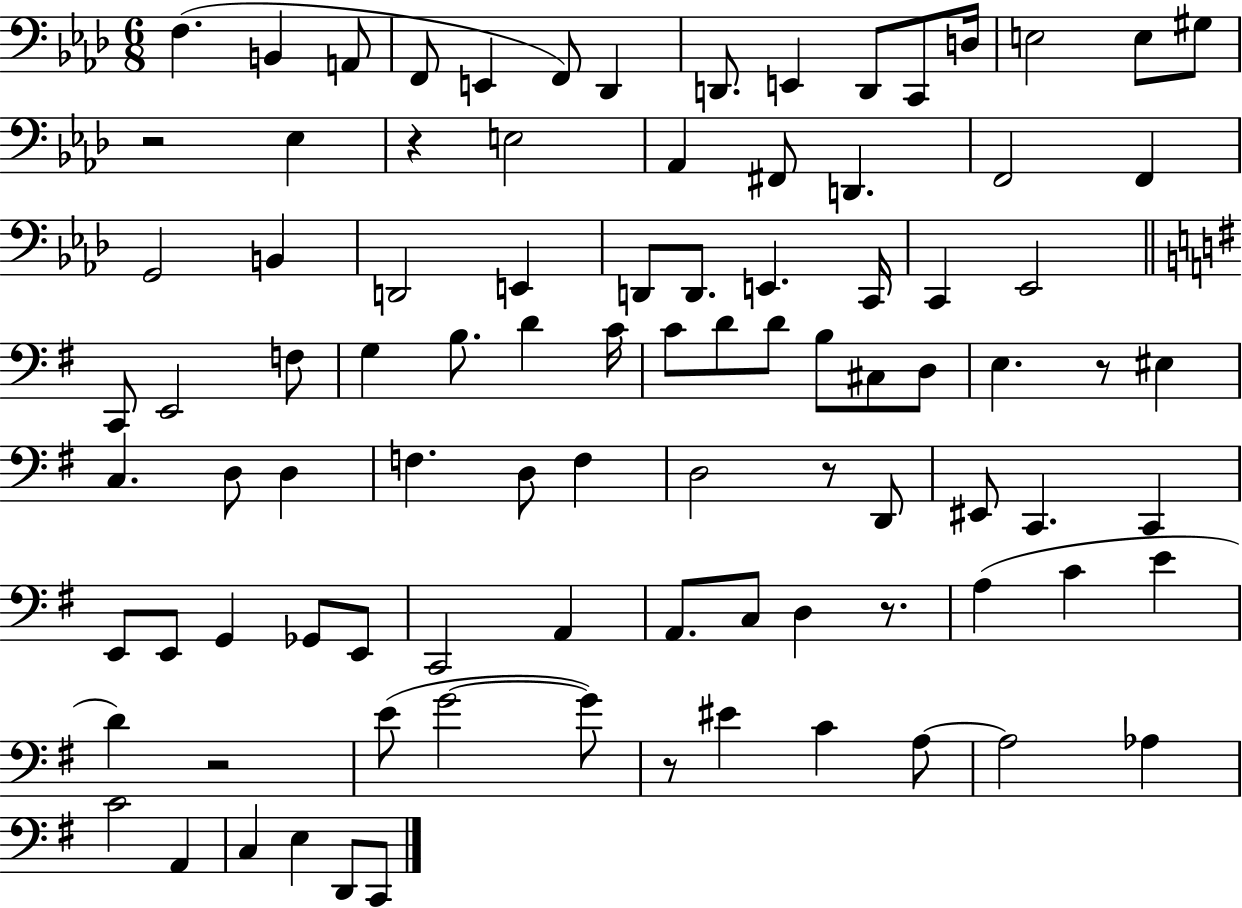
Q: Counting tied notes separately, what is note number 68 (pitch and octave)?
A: D3